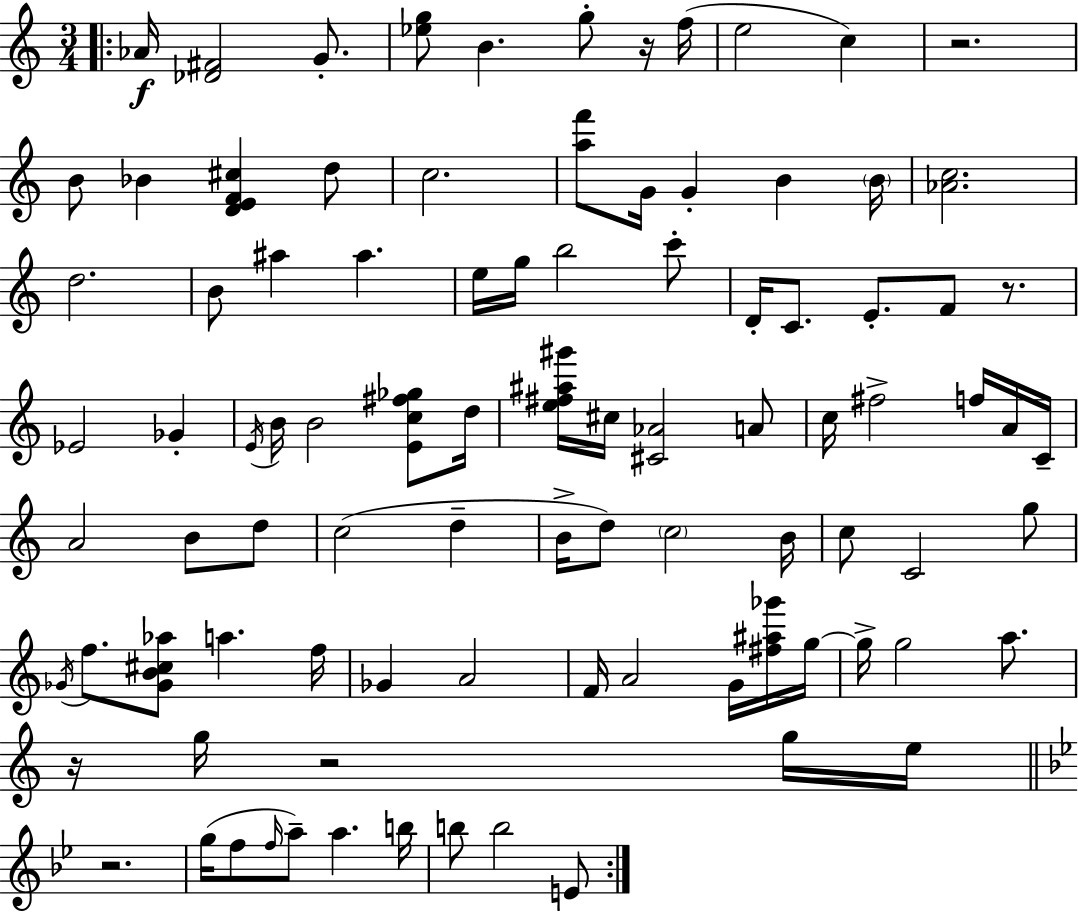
{
  \clef treble
  \numericTimeSignature
  \time 3/4
  \key a \minor
  \repeat volta 2 { \bar ".|:" aes'16\f <des' fis'>2 g'8.-. | <ees'' g''>8 b'4. g''8-. r16 f''16( | e''2 c''4) | r2. | \break b'8 bes'4 <d' e' f' cis''>4 d''8 | c''2. | <a'' f'''>8 g'16 g'4-. b'4 \parenthesize b'16 | <aes' c''>2. | \break d''2. | b'8 ais''4 ais''4. | e''16 g''16 b''2 c'''8-. | d'16-. c'8. e'8.-. f'8 r8. | \break ees'2 ges'4-. | \acciaccatura { e'16 } b'16 b'2 <e' c'' fis'' ges''>8 d''16 | <e'' fis'' ais'' gis'''>16 cis''16 <cis' aes'>2 a'8 | c''16 fis''2-> f''16 a'16 c'16-- | \break a'2 b'8 d''8 | c''2( d''4-- | b'16-> d''8) \parenthesize c''2 b'16 | c''8 c'2 g''8 | \break \acciaccatura { ges'16 } f''8. <ges' b' cis'' aes''>8 a''4. f''16 | ges'4 a'2 | f'16 a'2 g'16 <fis'' ais'' ges'''>16 g''16~ | g''16-> g''2 a''8. | \break r16 g''16 r2 g''16 e''16 | \bar "||" \break \key bes \major r2. | g''16( f''8 \grace { f''16 } a''8--) a''4. b''16 | b''8 b''2 e'8 | }
}